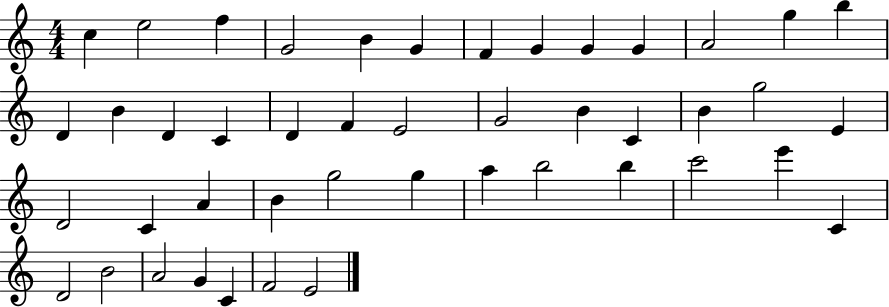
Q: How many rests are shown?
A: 0